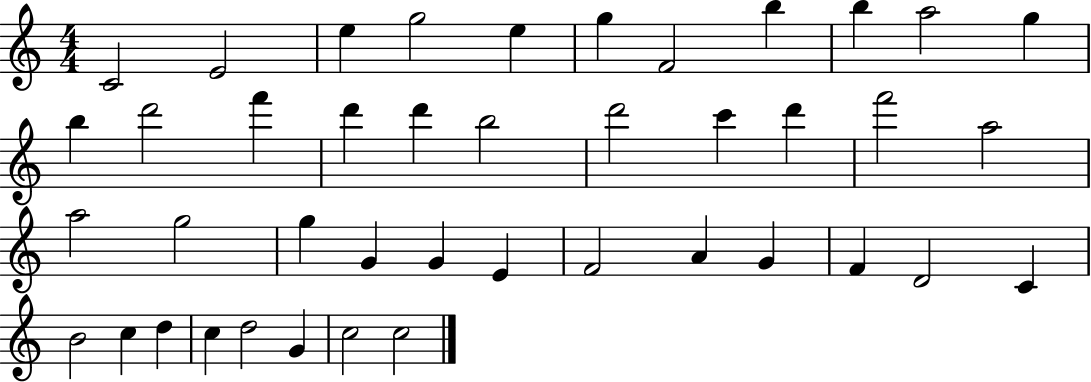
C4/h E4/h E5/q G5/h E5/q G5/q F4/h B5/q B5/q A5/h G5/q B5/q D6/h F6/q D6/q D6/q B5/h D6/h C6/q D6/q F6/h A5/h A5/h G5/h G5/q G4/q G4/q E4/q F4/h A4/q G4/q F4/q D4/h C4/q B4/h C5/q D5/q C5/q D5/h G4/q C5/h C5/h